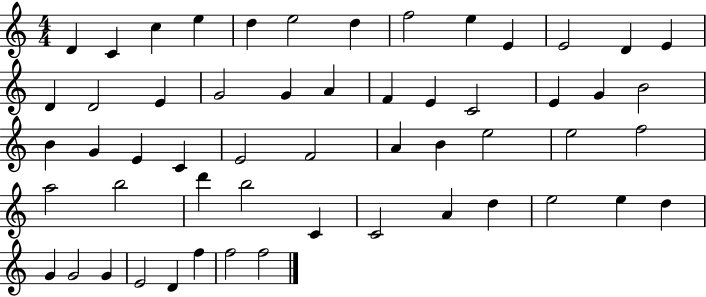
{
  \clef treble
  \numericTimeSignature
  \time 4/4
  \key c \major
  d'4 c'4 c''4 e''4 | d''4 e''2 d''4 | f''2 e''4 e'4 | e'2 d'4 e'4 | \break d'4 d'2 e'4 | g'2 g'4 a'4 | f'4 e'4 c'2 | e'4 g'4 b'2 | \break b'4 g'4 e'4 c'4 | e'2 f'2 | a'4 b'4 e''2 | e''2 f''2 | \break a''2 b''2 | d'''4 b''2 c'4 | c'2 a'4 d''4 | e''2 e''4 d''4 | \break g'4 g'2 g'4 | e'2 d'4 f''4 | f''2 f''2 | \bar "|."
}